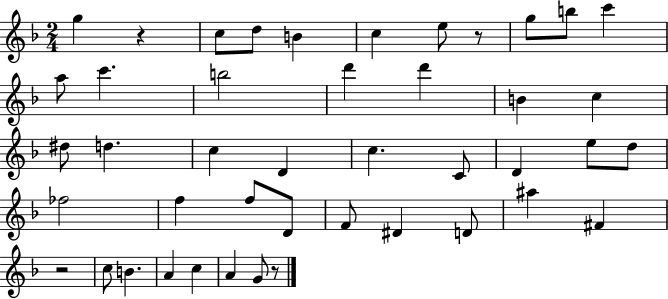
G5/q R/q C5/e D5/e B4/q C5/q E5/e R/e G5/e B5/e C6/q A5/e C6/q. B5/h D6/q D6/q B4/q C5/q D#5/e D5/q. C5/q D4/q C5/q. C4/e D4/q E5/e D5/e Fb5/h F5/q F5/e D4/e F4/e D#4/q D4/e A#5/q F#4/q R/h C5/e B4/q. A4/q C5/q A4/q G4/e R/e